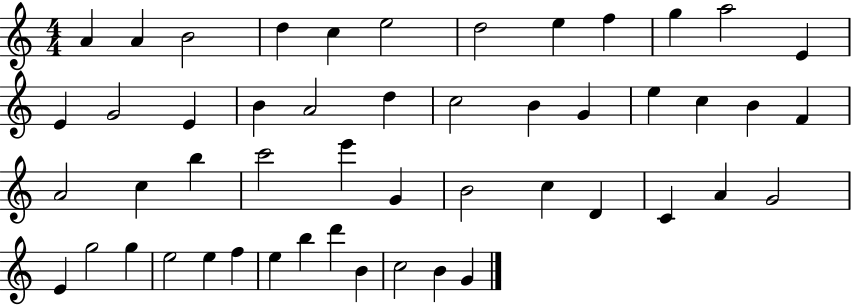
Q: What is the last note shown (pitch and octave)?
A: G4